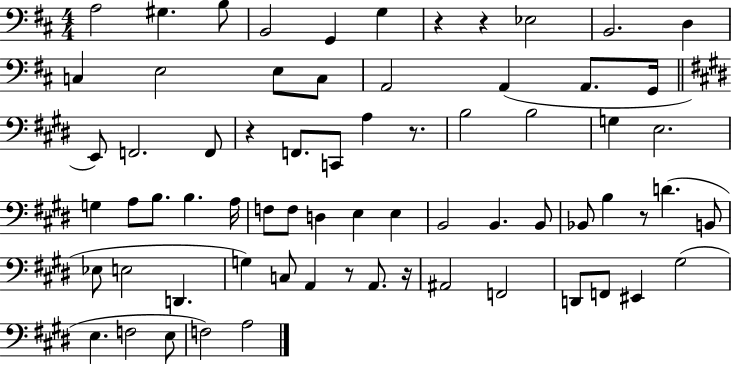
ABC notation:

X:1
T:
M:4/4
L:1/8
K:D clef=bass
A,4 ^G,3 B, | B,,4 G,,2 G,2 | z2 z2 _E,4 | B,,6 D,2 |
=C,2 E,4 E, =C, | A,,4 (A,,2 A,,3/2 G,,/2 ||
K:E clef=bass
E,,) =F,,6 =F,, | z2 =F,,3/2 =C,, A,2 z3/2 | B,4 B,4 | =G,2 E,6 |
=G,2 A, B,3/2 B,3 A,/2 | =F, =F, =D,2 E,2 E,2 | B,,4 B,,3 B,, | _B,, =B,2 z (=D3 =B,, |
_E, =E,4 =D,,3 | =G,2) =C, A,,2 z A,,3/2 z/2 | ^A,,4 =F,,4 | =D,, =F,, ^E,,2 (G,4 |
E,3 =F,4 E, | =F,4) A,4 |]